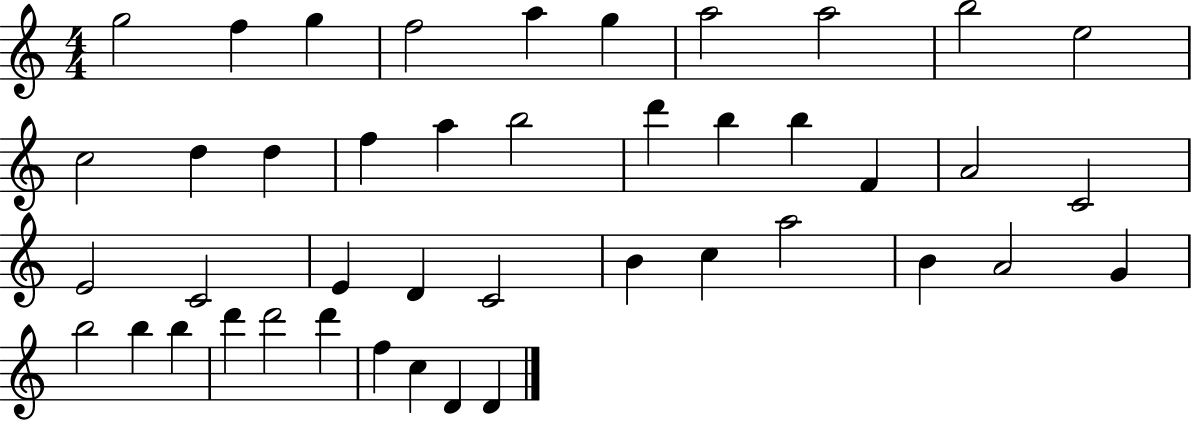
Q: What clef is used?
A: treble